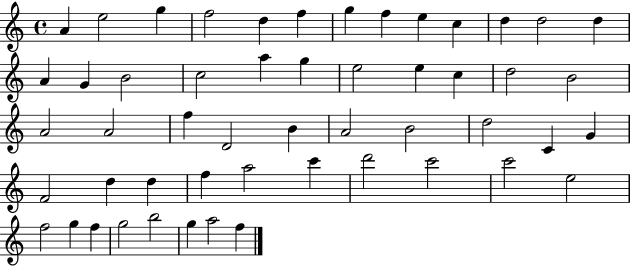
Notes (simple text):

A4/q E5/h G5/q F5/h D5/q F5/q G5/q F5/q E5/q C5/q D5/q D5/h D5/q A4/q G4/q B4/h C5/h A5/q G5/q E5/h E5/q C5/q D5/h B4/h A4/h A4/h F5/q D4/h B4/q A4/h B4/h D5/h C4/q G4/q F4/h D5/q D5/q F5/q A5/h C6/q D6/h C6/h C6/h E5/h F5/h G5/q F5/q G5/h B5/h G5/q A5/h F5/q